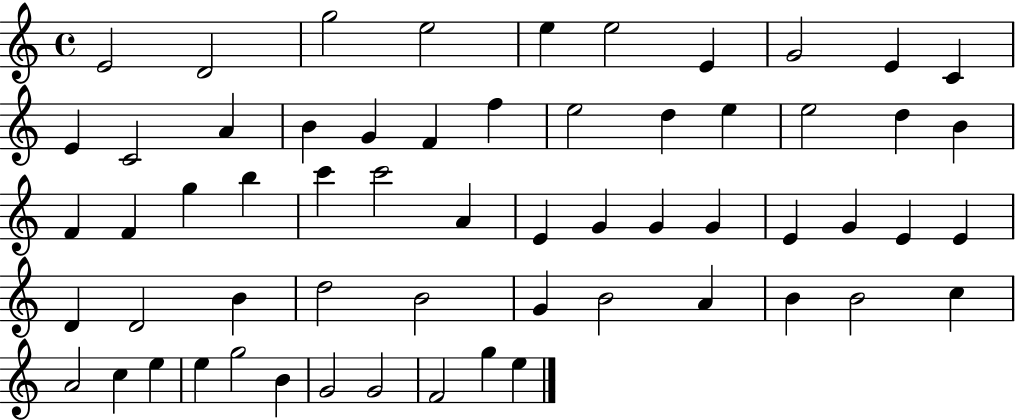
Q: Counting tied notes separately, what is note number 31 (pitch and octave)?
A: E4